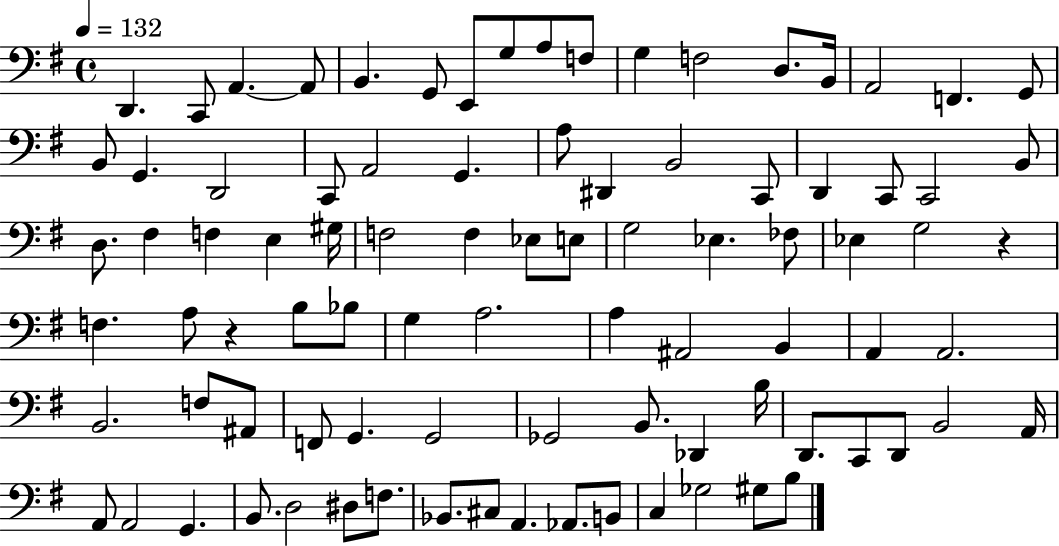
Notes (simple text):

D2/q. C2/e A2/q. A2/e B2/q. G2/e E2/e G3/e A3/e F3/e G3/q F3/h D3/e. B2/s A2/h F2/q. G2/e B2/e G2/q. D2/h C2/e A2/h G2/q. A3/e D#2/q B2/h C2/e D2/q C2/e C2/h B2/e D3/e. F#3/q F3/q E3/q G#3/s F3/h F3/q Eb3/e E3/e G3/h Eb3/q. Fb3/e Eb3/q G3/h R/q F3/q. A3/e R/q B3/e Bb3/e G3/q A3/h. A3/q A#2/h B2/q A2/q A2/h. B2/h. F3/e A#2/e F2/e G2/q. G2/h Gb2/h B2/e. Db2/q B3/s D2/e. C2/e D2/e B2/h A2/s A2/e A2/h G2/q. B2/e. D3/h D#3/e F3/e. Bb2/e. C#3/e A2/q. Ab2/e. B2/e C3/q Gb3/h G#3/e B3/e